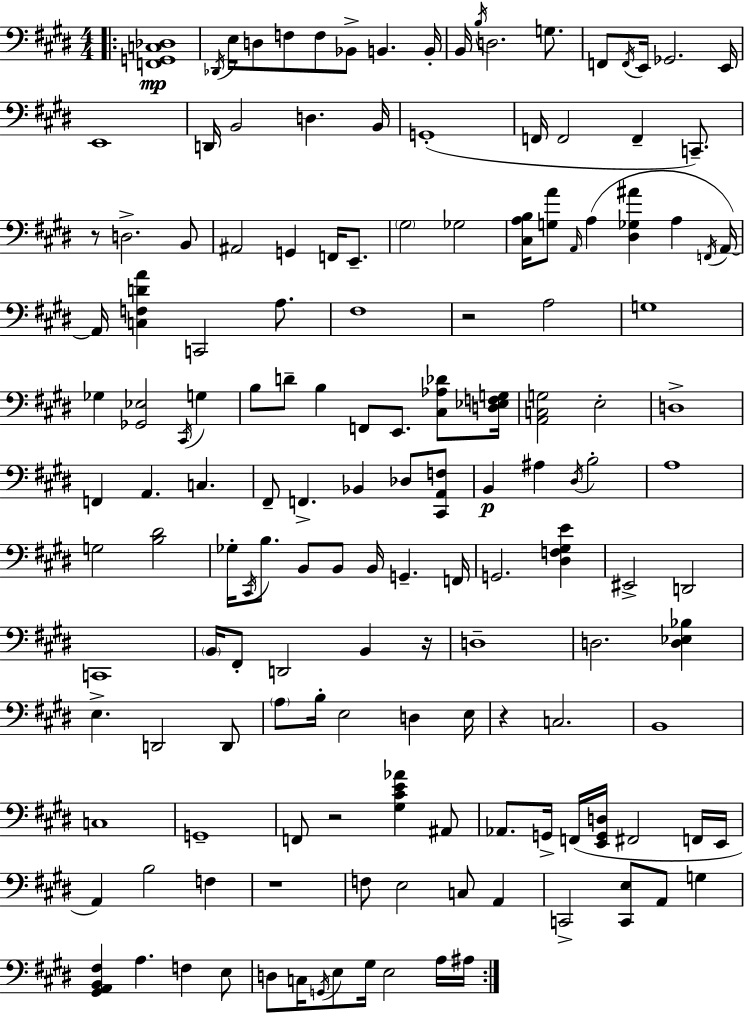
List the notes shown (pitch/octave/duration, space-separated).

[F2,G2,C3,Db3]/w {Db2/s} E3/s D3/e F3/e F3/e Bb2/e B2/q. B2/s B2/s {B3/s} D3/h. G3/e. F2/e {F2/s} E2/s Gb2/h. E2/s E2/w D2/s B2/h D3/q. B2/s G2/w F2/s F2/h F2/q C2/e. R/e D3/h. B2/e A#2/h G2/q F2/s E2/e. G#3/h Gb3/h [C#3,A3,B3]/s [G3,A4]/e {A2/s} A3/q [D#3,Gb3,A#4]/q A3/q {F2/s} A2/s A2/s [C3,F3,D4,A4]/q C2/h A3/e. F#3/w R/h A3/h G3/w Gb3/q [Gb2,Eb3]/h {C#2/s} G3/q B3/e D4/e B3/q F2/e E2/e. [C#3,Ab3,Db4]/e [D3,Eb3,F3,G3]/s [A2,C3,G3]/h E3/h D3/w F2/q A2/q. C3/q. F#2/e F2/q. Bb2/q Db3/e [C#2,A2,F3]/e B2/q A#3/q {D#3/s} B3/h A3/w G3/h [B3,D#4]/h Gb3/s {C#2/s} B3/e. B2/e B2/e B2/s G2/q. F2/s G2/h. [D#3,F3,G#3,E4]/q E#2/h D2/h C2/w B2/s F#2/e D2/h B2/q R/s D3/w D3/h. [D3,Eb3,Bb3]/q E3/q. D2/h D2/e A3/e B3/s E3/h D3/q E3/s R/q C3/h. B2/w C3/w G2/w F2/e R/h [G#3,C#4,E4,Ab4]/q A#2/e Ab2/e. G2/s F2/s [E2,G2,D3]/s F#2/h F2/s E2/s A2/q B3/h F3/q R/w F3/e E3/h C3/e A2/q C2/h [C2,E3]/e A2/e G3/q [G#2,A2,B2,F#3]/q A3/q. F3/q E3/e D3/e C3/s {G2/s} E3/e G#3/s E3/h A3/s A#3/s